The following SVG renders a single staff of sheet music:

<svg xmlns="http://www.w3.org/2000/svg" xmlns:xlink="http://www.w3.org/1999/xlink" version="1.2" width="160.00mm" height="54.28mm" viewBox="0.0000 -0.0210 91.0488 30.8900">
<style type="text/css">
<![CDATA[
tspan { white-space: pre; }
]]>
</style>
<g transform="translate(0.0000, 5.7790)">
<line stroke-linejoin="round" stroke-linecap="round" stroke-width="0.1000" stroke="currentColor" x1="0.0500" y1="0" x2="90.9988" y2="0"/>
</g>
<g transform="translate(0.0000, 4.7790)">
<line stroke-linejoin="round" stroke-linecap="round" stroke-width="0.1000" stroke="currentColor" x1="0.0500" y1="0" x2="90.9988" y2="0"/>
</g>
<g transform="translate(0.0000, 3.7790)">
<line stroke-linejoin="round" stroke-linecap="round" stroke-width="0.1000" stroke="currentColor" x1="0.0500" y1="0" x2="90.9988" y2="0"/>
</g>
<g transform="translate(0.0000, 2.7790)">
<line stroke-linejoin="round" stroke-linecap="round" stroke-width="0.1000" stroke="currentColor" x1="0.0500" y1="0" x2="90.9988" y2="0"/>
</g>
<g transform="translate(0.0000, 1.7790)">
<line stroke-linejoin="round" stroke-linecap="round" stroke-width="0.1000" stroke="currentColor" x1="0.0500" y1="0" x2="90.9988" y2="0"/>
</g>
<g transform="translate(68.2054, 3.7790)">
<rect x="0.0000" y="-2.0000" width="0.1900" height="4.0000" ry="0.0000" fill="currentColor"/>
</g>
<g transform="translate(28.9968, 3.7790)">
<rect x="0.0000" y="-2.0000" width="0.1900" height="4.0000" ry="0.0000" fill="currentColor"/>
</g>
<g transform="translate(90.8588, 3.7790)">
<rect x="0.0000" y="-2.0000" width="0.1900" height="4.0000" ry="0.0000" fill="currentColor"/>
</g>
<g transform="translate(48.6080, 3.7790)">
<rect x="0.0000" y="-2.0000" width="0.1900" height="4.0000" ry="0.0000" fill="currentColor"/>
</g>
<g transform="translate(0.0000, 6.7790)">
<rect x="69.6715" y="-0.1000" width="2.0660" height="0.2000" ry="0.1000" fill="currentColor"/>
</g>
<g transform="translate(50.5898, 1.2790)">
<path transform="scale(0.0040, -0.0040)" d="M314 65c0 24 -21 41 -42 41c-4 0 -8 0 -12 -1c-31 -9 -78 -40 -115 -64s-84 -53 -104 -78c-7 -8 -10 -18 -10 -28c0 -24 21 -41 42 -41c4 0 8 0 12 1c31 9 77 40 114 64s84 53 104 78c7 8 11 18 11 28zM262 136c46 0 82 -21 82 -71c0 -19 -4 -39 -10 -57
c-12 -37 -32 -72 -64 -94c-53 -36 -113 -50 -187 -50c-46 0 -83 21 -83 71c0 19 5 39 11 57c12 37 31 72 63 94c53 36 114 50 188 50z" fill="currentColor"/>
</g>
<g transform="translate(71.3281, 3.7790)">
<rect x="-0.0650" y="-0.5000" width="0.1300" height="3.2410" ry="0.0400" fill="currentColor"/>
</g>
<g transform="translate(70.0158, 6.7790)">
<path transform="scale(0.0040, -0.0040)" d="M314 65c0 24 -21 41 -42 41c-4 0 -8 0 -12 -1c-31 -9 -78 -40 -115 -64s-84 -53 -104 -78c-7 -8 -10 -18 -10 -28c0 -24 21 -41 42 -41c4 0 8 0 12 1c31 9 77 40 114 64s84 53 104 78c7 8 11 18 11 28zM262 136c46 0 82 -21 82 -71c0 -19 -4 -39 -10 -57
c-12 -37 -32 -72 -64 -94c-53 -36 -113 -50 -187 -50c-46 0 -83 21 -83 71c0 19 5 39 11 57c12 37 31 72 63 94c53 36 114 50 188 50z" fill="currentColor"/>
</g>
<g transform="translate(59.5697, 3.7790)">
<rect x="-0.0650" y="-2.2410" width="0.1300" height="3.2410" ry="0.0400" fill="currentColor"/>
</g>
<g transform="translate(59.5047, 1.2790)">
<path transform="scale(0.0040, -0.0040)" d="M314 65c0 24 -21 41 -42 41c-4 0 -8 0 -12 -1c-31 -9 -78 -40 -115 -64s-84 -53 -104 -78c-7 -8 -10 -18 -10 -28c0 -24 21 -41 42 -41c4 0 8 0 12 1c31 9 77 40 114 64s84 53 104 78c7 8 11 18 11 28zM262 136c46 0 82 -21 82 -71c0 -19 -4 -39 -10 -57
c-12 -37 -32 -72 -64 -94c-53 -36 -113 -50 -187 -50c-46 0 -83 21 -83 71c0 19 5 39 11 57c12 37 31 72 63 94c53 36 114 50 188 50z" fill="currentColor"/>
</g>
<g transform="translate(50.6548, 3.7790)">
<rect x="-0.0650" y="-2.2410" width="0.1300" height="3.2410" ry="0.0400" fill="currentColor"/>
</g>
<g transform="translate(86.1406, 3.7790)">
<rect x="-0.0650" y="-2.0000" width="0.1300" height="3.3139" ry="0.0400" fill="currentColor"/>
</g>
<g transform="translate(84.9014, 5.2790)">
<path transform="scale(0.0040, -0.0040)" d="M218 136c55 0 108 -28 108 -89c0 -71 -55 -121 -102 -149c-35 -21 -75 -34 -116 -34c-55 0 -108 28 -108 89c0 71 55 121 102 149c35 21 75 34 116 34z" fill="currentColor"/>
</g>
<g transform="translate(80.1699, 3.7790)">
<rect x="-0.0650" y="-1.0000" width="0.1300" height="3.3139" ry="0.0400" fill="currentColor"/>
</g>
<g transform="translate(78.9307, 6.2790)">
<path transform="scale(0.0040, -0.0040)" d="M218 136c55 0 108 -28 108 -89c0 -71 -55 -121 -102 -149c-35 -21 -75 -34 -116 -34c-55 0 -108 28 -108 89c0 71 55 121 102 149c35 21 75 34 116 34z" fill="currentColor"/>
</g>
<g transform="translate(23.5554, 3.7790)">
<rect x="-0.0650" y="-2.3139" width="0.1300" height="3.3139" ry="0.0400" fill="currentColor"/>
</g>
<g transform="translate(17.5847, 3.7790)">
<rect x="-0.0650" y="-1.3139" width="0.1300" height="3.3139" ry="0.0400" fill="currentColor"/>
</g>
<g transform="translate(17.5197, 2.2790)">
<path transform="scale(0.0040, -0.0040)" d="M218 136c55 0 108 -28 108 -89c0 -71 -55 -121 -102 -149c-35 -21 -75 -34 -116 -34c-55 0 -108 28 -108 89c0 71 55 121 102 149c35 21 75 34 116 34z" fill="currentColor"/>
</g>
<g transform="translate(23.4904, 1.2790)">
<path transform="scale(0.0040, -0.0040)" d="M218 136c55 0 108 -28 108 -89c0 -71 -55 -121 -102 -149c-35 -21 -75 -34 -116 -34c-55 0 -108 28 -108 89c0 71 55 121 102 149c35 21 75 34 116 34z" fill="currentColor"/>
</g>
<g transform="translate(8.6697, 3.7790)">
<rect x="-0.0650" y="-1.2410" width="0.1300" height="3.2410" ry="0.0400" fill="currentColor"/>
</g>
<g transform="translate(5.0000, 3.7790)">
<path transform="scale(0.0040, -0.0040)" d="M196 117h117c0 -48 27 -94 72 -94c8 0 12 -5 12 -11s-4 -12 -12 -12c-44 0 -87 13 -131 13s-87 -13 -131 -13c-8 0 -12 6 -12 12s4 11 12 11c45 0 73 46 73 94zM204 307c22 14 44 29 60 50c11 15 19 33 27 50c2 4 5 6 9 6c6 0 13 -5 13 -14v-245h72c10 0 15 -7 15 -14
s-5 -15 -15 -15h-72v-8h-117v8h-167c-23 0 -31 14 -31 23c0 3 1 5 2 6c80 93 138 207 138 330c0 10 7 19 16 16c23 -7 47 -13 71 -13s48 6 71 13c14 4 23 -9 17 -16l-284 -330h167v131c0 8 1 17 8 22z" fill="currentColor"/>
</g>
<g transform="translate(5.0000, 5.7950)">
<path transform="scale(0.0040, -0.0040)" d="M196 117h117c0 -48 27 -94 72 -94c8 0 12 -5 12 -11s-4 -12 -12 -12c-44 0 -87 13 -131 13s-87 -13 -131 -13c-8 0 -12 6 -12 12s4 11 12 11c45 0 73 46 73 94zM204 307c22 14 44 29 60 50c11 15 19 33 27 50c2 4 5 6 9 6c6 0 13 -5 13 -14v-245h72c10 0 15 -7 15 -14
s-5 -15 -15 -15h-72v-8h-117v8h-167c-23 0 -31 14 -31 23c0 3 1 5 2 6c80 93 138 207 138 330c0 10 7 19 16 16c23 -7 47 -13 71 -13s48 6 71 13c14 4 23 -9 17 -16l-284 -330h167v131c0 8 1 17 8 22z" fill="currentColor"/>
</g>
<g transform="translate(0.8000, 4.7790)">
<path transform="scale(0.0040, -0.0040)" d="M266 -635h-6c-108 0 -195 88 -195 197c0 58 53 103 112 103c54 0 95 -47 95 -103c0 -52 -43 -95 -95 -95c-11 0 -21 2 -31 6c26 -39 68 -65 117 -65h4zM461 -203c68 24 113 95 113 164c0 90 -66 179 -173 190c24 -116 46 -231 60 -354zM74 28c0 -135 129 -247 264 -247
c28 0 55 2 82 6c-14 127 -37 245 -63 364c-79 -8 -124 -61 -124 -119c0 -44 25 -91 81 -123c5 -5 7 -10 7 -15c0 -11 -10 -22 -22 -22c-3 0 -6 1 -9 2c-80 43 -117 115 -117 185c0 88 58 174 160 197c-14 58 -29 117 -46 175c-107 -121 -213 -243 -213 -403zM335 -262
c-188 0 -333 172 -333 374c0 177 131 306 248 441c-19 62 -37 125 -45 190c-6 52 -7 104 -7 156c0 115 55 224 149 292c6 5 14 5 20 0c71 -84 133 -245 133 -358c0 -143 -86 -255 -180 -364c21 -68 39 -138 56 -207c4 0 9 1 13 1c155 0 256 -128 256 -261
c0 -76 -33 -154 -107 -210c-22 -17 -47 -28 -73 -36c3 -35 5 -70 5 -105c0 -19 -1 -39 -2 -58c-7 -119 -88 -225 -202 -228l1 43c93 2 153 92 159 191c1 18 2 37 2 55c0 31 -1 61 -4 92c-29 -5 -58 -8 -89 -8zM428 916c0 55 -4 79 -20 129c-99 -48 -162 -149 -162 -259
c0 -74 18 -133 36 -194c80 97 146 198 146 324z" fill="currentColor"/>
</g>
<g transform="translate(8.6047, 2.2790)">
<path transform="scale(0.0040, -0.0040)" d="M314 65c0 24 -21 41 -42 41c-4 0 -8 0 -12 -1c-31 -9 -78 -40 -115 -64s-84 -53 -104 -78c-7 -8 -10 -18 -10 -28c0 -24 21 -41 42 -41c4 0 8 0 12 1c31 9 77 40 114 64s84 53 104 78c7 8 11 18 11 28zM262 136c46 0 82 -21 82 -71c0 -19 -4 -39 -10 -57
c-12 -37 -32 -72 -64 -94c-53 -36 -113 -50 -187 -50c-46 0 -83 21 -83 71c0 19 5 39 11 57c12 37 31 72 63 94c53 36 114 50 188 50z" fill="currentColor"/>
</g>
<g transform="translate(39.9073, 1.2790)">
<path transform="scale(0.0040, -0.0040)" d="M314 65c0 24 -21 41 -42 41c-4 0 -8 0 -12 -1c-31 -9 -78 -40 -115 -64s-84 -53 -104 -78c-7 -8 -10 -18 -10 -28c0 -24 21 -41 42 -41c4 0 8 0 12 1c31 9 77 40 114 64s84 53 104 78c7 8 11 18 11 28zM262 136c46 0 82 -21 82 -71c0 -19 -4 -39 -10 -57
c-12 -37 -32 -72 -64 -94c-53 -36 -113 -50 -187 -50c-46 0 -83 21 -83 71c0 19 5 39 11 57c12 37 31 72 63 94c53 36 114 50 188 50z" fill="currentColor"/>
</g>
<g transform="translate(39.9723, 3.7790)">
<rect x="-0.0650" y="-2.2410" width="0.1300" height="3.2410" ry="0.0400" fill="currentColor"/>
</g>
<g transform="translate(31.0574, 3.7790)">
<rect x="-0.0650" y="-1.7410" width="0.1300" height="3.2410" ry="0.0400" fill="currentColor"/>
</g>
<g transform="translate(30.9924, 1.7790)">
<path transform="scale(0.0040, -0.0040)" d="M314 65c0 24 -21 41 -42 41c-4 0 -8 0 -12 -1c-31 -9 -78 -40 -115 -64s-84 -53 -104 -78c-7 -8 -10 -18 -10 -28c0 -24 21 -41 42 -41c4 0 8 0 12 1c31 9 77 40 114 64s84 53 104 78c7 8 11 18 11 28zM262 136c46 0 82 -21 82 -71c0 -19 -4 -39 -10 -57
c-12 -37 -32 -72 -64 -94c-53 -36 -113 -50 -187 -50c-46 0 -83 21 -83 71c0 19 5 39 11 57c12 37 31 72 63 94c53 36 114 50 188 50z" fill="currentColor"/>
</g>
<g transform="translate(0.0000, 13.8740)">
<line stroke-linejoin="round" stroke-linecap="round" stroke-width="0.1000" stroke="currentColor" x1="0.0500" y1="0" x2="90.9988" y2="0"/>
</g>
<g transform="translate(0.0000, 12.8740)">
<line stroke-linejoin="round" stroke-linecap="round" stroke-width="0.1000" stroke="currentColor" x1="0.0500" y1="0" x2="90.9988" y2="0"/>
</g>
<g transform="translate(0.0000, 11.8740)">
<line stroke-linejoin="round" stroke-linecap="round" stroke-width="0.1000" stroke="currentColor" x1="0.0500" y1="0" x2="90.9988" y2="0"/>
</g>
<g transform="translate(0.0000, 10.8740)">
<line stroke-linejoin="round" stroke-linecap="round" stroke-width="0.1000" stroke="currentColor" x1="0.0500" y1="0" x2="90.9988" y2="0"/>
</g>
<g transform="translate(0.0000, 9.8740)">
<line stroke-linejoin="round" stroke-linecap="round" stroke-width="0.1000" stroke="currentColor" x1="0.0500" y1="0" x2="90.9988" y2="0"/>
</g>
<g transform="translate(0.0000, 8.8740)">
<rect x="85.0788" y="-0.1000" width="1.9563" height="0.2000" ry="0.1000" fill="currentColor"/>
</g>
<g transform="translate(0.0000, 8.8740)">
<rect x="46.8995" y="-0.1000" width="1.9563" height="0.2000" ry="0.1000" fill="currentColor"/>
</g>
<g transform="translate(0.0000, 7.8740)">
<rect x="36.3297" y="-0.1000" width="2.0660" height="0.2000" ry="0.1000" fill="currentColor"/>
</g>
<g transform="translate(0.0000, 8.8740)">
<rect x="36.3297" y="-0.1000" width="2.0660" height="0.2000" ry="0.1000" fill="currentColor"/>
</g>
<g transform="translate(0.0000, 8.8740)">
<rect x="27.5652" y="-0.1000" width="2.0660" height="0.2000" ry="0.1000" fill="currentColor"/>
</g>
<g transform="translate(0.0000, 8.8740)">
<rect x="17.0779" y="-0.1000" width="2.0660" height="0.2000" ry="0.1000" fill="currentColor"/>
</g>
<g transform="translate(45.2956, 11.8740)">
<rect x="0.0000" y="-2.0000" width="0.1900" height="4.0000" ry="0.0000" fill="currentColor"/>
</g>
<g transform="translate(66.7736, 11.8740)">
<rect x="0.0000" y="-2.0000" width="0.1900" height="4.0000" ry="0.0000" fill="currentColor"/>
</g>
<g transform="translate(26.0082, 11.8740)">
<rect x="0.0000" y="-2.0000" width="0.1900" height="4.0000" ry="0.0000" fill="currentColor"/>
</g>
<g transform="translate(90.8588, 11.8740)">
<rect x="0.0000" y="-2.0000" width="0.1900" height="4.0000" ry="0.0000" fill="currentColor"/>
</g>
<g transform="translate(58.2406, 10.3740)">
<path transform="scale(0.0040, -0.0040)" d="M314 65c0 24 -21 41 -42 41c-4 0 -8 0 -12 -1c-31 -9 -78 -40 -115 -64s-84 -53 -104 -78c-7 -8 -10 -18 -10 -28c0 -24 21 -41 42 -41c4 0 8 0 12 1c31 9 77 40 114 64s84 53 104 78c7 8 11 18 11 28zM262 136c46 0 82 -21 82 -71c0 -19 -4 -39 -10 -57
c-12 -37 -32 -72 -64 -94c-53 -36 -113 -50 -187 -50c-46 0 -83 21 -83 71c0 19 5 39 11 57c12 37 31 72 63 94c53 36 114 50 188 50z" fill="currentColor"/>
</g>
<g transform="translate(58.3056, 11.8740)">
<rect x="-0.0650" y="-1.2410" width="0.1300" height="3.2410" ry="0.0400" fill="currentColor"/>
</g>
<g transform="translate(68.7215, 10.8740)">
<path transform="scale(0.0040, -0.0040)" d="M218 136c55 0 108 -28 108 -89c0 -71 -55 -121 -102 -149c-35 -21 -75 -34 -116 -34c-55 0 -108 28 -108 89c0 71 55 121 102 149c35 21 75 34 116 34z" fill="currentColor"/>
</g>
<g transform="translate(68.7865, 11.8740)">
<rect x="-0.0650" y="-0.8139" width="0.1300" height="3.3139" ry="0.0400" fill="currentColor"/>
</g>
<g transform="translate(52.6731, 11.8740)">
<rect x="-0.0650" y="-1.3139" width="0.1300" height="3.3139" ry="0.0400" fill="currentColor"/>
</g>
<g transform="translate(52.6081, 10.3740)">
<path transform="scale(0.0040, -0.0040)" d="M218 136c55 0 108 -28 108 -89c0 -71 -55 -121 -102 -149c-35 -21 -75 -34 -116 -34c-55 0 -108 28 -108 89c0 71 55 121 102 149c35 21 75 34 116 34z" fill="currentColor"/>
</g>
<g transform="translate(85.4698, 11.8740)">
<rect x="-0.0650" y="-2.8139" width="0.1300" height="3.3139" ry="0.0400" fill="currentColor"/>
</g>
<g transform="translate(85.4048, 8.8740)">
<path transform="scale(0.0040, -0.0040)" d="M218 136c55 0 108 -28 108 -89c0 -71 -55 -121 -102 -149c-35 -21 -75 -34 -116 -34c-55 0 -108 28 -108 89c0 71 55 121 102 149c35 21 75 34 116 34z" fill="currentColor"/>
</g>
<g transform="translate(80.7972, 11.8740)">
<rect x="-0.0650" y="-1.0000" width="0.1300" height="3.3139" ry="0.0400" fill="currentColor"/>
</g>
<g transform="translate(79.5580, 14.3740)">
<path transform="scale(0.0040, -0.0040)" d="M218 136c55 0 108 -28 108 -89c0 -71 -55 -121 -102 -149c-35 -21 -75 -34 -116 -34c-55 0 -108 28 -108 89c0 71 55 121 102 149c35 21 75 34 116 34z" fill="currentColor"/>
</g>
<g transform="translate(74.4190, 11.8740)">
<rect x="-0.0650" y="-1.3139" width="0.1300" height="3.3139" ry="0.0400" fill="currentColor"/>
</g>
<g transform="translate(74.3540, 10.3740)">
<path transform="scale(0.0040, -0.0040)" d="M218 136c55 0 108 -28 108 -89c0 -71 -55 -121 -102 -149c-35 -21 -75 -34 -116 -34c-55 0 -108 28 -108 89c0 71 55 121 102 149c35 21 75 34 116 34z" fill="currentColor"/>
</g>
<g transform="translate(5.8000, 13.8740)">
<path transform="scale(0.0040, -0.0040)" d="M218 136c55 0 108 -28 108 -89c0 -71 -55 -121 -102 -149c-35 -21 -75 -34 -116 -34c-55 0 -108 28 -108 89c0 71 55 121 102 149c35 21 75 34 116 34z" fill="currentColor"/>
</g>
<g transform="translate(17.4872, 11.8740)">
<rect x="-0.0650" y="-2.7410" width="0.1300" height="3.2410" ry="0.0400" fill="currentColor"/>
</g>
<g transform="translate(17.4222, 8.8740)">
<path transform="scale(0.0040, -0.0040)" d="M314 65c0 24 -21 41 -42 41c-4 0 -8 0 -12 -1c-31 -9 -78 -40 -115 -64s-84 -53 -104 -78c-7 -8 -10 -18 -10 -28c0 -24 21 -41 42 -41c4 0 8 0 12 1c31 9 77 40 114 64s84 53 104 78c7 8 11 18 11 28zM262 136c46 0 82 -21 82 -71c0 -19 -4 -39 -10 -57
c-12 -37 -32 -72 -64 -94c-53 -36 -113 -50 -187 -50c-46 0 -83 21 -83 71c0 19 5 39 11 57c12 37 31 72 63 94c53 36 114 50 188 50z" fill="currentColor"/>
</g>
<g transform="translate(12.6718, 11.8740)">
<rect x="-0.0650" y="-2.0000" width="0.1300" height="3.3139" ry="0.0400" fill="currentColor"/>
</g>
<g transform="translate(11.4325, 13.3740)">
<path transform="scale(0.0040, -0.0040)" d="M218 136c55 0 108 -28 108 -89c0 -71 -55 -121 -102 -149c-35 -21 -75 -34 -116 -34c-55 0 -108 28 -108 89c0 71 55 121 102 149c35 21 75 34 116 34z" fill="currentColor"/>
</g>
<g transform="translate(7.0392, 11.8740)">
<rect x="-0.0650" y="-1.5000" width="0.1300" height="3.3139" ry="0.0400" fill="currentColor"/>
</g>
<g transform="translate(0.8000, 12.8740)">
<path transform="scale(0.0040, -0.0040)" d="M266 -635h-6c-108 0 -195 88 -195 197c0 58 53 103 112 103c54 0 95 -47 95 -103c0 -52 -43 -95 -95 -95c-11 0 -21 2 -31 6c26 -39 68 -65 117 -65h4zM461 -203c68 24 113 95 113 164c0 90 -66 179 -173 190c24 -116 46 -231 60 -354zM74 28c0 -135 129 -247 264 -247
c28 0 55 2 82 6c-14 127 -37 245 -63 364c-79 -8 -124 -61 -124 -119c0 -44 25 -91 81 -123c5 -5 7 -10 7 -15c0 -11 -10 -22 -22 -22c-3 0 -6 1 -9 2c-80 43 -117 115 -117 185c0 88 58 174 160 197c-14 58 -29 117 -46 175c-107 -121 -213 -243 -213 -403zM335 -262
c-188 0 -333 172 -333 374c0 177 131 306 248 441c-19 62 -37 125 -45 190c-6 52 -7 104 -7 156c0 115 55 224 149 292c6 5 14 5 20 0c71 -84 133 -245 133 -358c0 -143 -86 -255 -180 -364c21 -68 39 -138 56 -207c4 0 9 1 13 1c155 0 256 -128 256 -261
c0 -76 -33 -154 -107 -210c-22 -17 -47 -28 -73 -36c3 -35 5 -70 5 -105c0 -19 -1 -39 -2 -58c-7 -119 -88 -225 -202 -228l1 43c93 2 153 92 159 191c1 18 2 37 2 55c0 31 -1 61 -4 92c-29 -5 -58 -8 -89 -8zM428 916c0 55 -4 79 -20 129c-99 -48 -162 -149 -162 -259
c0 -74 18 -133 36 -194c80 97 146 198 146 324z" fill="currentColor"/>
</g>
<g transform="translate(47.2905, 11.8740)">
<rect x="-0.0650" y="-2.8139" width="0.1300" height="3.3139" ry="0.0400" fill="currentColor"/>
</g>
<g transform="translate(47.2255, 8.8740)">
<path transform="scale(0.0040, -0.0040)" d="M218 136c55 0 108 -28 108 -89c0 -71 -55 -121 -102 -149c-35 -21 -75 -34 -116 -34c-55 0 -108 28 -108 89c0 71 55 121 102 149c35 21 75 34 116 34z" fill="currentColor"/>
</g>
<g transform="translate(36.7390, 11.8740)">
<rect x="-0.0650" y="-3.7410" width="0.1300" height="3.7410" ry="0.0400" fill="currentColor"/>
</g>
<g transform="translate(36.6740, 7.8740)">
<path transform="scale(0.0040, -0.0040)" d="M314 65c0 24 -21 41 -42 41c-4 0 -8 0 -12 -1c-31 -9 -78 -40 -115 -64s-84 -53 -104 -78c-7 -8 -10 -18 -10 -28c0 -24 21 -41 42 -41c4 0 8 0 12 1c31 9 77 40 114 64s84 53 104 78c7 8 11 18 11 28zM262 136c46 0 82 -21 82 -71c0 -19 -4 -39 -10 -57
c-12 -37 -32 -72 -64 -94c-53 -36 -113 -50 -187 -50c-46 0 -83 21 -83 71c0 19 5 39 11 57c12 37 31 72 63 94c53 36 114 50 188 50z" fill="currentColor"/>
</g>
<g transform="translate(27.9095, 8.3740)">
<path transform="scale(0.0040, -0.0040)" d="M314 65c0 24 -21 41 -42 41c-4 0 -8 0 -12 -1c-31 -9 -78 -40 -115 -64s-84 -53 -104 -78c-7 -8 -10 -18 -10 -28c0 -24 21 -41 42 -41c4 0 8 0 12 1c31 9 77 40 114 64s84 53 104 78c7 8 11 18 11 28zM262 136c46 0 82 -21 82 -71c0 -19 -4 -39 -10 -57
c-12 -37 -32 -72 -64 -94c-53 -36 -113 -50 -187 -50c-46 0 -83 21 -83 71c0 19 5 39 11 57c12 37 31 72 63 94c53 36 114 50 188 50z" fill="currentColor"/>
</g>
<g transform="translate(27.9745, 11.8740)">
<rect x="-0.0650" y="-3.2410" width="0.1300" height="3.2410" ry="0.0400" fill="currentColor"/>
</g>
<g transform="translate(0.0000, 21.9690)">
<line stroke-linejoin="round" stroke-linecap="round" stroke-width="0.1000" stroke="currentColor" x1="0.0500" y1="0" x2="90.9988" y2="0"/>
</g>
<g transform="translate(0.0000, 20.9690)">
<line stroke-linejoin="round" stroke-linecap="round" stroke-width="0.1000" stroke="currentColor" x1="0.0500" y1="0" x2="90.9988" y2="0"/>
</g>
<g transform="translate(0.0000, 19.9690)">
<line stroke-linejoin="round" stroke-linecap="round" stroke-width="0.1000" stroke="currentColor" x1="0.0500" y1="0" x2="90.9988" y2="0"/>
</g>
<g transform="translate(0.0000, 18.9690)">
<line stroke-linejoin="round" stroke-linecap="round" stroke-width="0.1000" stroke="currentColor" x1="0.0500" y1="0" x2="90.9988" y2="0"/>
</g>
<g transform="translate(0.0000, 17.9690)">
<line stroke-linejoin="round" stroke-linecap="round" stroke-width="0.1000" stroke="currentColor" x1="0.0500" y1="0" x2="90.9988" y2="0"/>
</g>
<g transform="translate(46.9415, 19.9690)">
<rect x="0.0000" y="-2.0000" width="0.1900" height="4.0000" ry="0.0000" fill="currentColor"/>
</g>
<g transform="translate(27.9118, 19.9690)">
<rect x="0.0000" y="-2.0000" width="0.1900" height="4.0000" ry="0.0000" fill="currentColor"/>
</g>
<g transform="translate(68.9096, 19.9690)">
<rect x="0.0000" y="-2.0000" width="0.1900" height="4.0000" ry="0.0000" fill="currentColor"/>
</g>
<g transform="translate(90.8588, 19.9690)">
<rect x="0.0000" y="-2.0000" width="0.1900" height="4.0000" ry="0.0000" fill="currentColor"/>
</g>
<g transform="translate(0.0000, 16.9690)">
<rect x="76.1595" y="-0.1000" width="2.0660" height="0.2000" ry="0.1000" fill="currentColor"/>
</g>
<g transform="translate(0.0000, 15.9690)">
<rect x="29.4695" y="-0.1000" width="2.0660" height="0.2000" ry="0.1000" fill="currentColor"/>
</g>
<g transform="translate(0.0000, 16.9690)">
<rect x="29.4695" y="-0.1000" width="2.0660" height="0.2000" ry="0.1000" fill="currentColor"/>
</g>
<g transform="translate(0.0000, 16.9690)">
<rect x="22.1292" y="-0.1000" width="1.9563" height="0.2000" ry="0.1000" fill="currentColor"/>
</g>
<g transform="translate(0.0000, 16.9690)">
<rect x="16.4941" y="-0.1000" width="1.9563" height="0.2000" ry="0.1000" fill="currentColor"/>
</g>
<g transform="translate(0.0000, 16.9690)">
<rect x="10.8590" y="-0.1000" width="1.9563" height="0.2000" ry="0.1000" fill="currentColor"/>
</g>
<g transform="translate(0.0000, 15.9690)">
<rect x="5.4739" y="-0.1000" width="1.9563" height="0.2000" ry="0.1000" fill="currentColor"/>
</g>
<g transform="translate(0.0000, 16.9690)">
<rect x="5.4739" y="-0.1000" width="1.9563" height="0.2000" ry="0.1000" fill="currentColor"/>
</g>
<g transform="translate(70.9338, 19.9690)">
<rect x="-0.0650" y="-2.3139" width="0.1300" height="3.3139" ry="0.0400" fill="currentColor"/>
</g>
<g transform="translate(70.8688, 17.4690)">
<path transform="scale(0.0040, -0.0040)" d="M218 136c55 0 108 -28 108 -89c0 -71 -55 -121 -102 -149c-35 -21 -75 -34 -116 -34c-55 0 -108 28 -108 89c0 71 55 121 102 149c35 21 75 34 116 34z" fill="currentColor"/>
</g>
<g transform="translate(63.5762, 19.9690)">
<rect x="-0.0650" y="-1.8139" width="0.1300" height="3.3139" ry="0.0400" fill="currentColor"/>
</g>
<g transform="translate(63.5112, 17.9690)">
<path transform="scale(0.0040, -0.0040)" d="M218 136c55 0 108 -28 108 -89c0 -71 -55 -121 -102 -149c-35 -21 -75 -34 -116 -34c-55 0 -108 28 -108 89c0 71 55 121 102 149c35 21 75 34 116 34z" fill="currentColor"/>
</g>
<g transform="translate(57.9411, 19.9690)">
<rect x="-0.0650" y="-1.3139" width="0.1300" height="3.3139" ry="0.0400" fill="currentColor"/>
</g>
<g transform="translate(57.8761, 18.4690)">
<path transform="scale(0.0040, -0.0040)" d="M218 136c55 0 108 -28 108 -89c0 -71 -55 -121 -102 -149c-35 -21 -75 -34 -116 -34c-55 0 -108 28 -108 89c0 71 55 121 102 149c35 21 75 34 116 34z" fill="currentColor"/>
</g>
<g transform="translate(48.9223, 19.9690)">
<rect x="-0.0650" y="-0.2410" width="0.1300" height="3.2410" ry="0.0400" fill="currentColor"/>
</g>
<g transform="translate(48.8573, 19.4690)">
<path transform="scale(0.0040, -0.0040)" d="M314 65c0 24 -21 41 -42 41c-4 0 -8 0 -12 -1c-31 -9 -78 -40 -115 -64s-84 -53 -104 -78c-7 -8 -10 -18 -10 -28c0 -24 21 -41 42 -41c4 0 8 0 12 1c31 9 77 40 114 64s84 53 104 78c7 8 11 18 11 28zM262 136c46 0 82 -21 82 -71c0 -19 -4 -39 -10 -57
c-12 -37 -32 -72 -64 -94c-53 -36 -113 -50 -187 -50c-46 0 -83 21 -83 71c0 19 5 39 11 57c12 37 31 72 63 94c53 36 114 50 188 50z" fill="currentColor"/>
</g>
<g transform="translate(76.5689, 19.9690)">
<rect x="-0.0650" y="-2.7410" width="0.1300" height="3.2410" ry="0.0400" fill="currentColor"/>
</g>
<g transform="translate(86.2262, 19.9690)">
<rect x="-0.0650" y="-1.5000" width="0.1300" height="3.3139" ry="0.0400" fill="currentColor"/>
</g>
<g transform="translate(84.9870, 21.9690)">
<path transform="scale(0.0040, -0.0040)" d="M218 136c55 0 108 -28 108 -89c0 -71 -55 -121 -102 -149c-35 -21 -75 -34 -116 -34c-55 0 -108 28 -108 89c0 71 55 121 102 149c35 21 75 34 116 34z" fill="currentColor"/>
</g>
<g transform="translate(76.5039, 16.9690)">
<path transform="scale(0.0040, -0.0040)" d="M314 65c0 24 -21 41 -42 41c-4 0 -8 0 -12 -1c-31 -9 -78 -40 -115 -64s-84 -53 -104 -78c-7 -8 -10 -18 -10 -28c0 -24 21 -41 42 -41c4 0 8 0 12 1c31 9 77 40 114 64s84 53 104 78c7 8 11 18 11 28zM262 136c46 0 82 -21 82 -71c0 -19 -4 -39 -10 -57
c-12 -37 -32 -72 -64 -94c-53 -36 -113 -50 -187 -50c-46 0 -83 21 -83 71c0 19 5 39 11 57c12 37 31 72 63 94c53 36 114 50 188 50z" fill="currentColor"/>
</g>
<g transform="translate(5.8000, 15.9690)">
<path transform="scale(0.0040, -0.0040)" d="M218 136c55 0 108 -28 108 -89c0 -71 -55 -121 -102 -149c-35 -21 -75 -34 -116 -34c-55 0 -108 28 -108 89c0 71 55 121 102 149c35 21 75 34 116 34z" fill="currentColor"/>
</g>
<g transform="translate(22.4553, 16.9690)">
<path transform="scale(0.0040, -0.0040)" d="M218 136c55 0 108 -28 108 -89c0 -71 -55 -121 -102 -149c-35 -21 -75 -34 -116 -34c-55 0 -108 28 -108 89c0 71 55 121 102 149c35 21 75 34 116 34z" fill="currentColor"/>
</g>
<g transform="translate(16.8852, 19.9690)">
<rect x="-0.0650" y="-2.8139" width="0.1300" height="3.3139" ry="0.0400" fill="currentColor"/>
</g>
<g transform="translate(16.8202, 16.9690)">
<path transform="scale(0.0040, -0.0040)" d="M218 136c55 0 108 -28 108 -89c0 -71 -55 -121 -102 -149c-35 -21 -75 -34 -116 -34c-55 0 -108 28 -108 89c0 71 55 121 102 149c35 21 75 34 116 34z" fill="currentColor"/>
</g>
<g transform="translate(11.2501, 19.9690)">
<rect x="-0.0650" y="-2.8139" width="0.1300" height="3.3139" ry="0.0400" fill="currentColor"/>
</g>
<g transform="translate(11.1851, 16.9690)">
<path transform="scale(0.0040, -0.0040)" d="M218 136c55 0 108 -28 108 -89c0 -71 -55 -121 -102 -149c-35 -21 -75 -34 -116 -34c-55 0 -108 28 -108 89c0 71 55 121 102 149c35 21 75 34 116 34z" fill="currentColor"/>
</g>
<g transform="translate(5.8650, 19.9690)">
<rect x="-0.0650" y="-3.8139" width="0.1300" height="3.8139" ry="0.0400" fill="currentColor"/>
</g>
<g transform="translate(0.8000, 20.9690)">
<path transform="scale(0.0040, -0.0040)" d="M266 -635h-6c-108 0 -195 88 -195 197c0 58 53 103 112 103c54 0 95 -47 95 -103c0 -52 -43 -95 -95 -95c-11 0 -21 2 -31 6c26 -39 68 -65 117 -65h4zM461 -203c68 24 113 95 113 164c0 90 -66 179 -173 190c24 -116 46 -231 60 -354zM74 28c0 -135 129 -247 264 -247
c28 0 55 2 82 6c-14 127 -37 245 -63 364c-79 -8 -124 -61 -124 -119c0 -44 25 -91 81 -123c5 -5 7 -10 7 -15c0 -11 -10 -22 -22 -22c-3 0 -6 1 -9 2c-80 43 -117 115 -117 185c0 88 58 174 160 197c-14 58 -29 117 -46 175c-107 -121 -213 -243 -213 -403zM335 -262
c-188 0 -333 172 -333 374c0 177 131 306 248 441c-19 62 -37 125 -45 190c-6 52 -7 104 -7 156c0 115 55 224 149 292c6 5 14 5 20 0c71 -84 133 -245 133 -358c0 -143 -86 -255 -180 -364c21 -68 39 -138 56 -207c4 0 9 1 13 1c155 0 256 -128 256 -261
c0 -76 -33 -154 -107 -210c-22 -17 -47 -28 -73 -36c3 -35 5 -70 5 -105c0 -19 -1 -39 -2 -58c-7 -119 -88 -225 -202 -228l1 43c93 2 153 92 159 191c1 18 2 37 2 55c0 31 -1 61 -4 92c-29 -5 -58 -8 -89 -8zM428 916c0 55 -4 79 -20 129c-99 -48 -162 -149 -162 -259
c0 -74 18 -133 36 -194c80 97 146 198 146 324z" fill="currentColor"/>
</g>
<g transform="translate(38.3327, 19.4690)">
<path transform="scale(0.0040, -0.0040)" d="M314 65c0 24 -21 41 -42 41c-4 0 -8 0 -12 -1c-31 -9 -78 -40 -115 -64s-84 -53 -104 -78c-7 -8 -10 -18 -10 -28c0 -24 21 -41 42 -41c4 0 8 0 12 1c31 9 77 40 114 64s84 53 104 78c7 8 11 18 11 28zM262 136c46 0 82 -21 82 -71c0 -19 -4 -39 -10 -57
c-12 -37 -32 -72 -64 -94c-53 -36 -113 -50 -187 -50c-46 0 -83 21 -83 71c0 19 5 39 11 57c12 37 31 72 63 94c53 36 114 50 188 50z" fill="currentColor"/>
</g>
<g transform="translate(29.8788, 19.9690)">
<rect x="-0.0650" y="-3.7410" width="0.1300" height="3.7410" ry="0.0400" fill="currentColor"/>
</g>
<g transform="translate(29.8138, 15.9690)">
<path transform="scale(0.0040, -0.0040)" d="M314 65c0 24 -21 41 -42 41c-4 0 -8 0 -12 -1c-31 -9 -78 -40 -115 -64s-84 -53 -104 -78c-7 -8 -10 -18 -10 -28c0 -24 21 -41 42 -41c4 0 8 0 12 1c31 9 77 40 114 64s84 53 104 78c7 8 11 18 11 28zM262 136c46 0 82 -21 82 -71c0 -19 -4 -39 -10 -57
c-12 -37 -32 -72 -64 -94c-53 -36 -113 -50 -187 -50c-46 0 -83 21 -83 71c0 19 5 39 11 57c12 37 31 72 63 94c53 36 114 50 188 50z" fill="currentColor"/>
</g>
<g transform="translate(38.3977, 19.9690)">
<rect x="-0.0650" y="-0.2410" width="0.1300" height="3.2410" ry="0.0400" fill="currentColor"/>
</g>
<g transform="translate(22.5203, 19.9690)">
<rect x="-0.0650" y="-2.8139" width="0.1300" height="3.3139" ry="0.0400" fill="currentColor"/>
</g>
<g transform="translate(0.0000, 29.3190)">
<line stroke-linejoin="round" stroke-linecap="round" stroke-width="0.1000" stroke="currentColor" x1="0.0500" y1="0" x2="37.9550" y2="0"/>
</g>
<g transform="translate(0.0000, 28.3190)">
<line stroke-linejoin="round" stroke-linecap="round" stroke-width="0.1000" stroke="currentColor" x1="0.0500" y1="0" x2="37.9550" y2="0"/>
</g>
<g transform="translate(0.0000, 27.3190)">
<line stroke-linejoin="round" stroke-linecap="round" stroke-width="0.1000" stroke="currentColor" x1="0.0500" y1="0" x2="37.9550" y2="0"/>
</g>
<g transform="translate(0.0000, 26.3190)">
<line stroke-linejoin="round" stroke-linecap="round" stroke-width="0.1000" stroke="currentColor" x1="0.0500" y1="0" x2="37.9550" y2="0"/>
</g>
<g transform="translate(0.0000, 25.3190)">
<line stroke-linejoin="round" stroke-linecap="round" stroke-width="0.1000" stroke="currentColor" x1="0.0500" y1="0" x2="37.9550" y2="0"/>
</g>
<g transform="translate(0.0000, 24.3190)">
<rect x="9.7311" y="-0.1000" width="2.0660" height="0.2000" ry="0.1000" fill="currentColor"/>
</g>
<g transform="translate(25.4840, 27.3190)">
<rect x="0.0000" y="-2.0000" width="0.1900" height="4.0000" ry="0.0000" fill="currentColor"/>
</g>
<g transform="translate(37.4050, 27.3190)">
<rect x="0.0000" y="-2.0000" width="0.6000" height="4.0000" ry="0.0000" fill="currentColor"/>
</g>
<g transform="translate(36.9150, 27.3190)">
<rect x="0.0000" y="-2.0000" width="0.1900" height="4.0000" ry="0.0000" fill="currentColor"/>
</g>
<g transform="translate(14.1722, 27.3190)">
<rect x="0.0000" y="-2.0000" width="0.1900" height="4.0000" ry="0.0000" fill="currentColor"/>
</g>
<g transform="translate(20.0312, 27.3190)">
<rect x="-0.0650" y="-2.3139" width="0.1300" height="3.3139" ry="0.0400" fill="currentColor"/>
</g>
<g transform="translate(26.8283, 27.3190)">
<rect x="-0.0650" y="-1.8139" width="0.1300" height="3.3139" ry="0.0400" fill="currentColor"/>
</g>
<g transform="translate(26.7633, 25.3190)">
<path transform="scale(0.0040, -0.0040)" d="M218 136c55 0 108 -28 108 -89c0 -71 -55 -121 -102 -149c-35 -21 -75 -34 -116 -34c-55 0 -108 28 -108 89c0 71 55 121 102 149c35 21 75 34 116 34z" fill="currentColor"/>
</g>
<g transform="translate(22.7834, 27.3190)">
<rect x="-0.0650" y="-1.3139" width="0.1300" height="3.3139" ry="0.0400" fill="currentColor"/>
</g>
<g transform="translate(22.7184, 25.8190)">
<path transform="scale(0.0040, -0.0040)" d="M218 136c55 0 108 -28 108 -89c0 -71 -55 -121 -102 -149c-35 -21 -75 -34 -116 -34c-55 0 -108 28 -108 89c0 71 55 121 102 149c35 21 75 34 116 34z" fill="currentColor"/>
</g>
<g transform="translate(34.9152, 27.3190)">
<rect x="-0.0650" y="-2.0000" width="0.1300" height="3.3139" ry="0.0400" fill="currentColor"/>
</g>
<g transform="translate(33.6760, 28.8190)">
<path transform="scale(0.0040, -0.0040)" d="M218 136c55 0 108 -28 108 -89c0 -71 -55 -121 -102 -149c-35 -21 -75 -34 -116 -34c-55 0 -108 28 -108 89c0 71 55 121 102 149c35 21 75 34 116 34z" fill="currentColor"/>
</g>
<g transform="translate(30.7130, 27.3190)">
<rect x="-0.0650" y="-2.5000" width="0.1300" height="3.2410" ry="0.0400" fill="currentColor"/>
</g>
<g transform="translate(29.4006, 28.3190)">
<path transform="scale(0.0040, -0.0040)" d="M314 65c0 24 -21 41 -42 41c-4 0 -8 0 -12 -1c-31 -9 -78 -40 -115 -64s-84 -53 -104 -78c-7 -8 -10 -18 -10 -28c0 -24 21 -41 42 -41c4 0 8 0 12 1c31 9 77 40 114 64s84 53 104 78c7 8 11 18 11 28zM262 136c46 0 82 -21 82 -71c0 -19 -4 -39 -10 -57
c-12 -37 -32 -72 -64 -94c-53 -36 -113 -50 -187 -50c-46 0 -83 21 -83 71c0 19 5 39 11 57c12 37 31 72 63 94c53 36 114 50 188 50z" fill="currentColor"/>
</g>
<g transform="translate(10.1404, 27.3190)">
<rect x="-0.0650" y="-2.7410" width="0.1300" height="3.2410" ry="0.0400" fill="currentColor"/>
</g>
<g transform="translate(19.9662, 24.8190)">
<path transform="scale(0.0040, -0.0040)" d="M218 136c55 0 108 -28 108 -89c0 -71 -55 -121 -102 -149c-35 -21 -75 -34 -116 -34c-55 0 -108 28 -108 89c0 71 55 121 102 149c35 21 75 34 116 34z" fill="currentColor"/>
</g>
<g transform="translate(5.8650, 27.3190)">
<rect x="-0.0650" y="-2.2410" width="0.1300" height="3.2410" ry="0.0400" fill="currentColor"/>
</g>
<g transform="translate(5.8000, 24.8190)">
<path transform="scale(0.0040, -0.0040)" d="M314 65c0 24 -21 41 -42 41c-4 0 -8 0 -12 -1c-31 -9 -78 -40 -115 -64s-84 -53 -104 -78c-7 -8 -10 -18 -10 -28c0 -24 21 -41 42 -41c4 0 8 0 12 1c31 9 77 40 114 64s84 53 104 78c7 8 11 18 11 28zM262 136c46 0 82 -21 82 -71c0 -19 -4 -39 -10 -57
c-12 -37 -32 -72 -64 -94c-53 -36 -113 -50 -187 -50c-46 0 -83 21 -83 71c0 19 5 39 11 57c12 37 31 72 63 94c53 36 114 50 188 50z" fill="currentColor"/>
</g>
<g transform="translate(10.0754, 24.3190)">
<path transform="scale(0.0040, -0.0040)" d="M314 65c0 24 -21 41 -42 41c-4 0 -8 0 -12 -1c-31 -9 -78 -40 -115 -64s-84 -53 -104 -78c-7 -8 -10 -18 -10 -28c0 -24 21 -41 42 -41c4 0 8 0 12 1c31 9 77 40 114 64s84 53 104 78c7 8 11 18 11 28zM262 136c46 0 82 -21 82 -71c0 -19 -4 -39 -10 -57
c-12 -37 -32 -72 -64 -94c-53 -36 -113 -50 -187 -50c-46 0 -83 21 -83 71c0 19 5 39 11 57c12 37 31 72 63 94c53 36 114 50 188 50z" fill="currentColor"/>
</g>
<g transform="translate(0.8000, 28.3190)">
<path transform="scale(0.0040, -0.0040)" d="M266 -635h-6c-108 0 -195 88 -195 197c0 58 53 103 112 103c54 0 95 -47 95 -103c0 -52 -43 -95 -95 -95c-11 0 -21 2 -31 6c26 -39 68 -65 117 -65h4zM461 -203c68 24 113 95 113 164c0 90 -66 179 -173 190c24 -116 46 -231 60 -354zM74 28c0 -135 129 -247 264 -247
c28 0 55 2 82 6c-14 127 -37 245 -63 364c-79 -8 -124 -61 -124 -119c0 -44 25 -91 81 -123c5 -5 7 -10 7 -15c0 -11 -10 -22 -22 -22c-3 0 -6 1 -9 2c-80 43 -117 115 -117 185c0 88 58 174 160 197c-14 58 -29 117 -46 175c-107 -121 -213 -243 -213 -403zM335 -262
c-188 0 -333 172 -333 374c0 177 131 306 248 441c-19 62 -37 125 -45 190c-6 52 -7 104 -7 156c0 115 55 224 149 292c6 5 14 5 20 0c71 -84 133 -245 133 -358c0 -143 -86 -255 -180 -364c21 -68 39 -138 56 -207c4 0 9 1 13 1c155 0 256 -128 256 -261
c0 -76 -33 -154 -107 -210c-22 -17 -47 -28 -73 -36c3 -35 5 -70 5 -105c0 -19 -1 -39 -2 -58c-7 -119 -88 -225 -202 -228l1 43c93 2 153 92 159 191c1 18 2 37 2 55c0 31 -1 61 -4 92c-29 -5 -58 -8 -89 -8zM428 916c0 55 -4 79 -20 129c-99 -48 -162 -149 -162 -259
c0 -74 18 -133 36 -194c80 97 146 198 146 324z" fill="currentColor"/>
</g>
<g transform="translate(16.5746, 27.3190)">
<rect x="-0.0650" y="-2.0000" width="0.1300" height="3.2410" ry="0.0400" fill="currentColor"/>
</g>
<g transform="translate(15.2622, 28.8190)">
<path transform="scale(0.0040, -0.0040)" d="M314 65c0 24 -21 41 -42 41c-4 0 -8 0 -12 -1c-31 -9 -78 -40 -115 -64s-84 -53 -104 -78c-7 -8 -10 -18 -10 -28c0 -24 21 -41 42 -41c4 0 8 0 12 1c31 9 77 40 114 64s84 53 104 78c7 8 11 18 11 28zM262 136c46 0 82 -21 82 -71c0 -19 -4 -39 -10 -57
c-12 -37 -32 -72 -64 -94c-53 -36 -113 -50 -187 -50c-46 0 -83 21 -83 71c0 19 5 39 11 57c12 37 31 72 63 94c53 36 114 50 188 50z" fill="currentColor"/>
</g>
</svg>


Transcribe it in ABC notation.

X:1
T:
M:4/4
L:1/8
K:C
e4 e2 g2 | f4 g4 | g4 g4 | C4 D2 F2 |
E2 F2 a4 | b4 c'4 | a2 e2 e4 | d2 e2 D2 a2 |
c'2 a2 a2 a2 | c'4 c4 | c4 e2 f2 | g2 a4 E2 |
g4 a4 | F4 g2 e2 | f2 G4 F2 |]